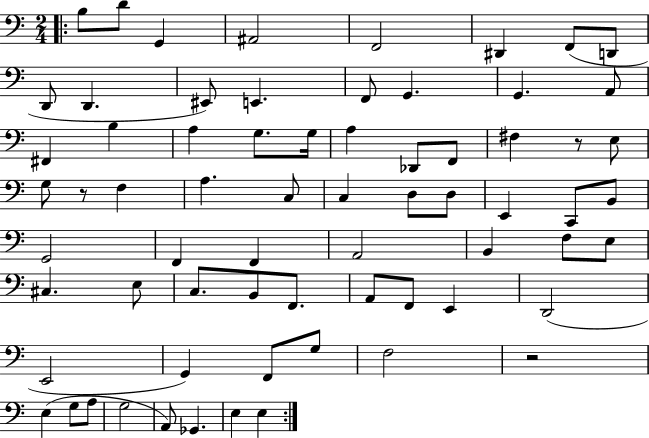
X:1
T:
M:2/4
L:1/8
K:C clef=bass
|: B, D G,,2 | ^A,,4 | F,,4 | ^D,,2 (F,, =D,, |
D,, D,,3 | ^E,,) =E,,3 | F,, G,,3 | G,,3 A,, |
^F,,2 B,2 | A,2 G,3/2 G,/2 | A,2 _D,, F,, | ^F,2 z E, |
G, z F,2 | A,3 C, | C,2 D, D, | E,,2 C,, B,, |
G,,4 | F,,2 F,,2 | A,,4 | B,,2 F, E, |
^C,3 E, | C,3/2 B,, F,,3/2 | A,, F,, E,,2 | (D,,4 |
E,,4 | G,,2) F,, G, | F,4 | z4 |
(E,2 G, A, | G,4 | A,,) _G,,3 | E,2 E,2 :|